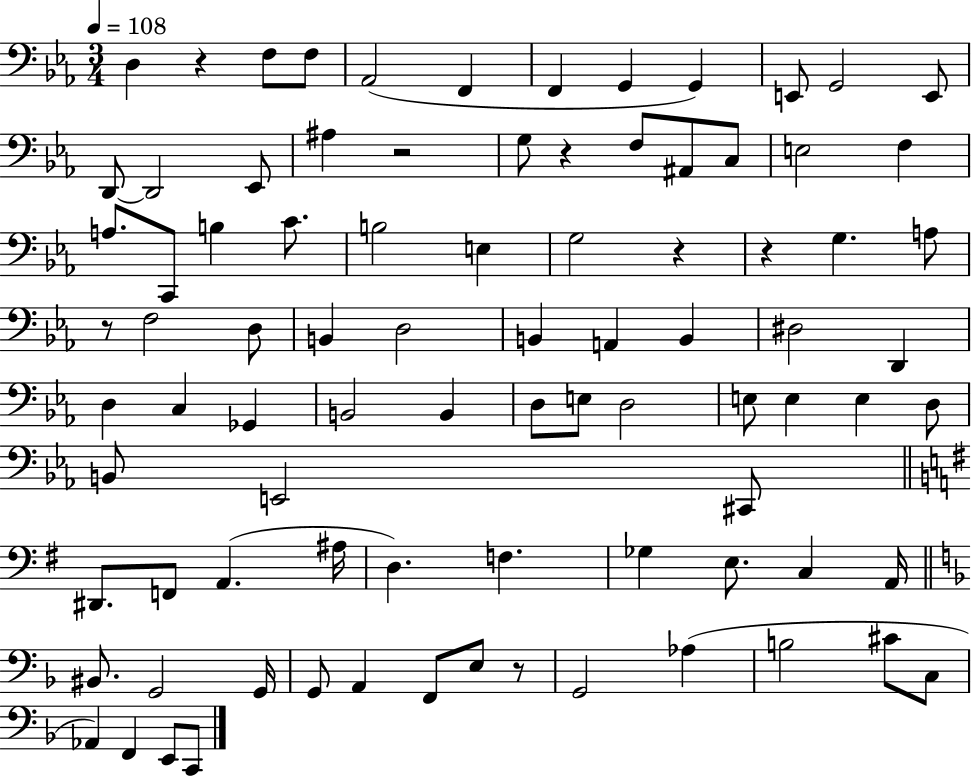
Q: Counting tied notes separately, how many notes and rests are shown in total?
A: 87